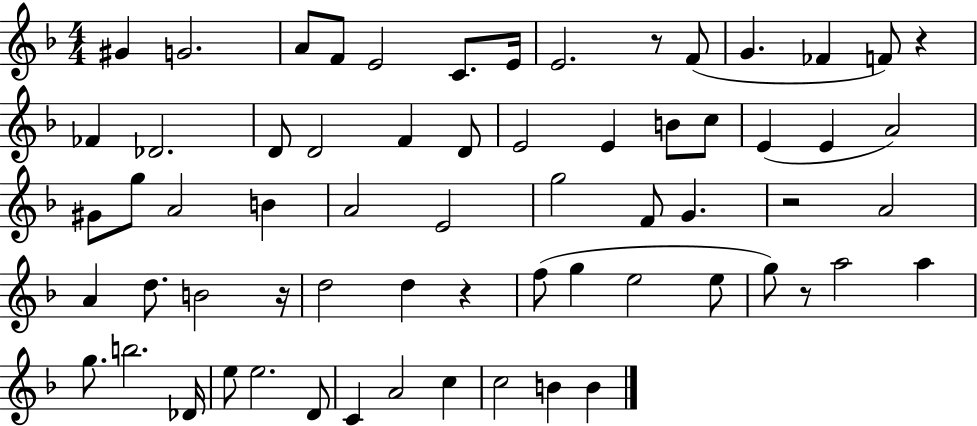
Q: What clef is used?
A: treble